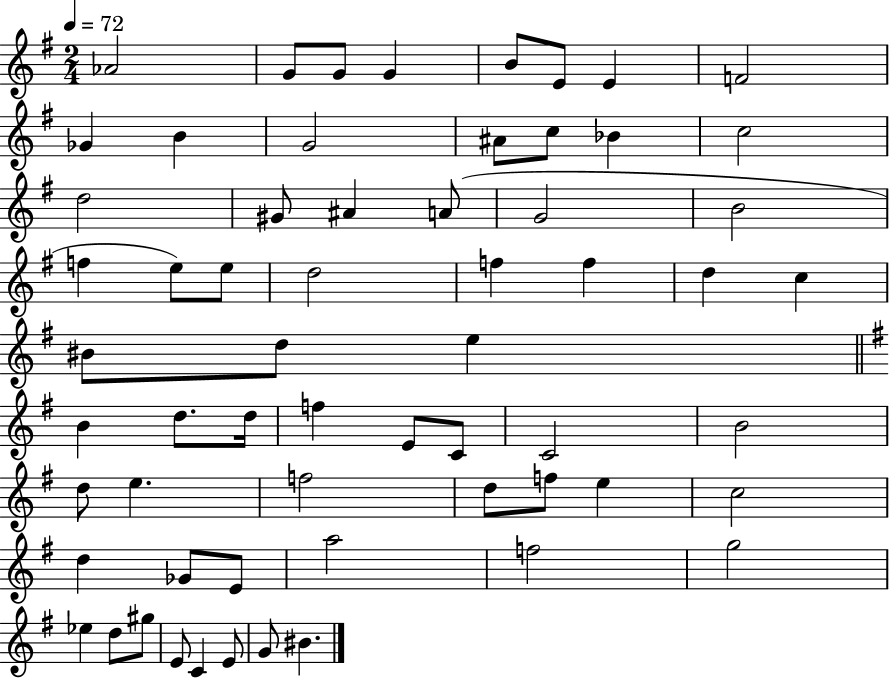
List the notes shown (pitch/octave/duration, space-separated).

Ab4/h G4/e G4/e G4/q B4/e E4/e E4/q F4/h Gb4/q B4/q G4/h A#4/e C5/e Bb4/q C5/h D5/h G#4/e A#4/q A4/e G4/h B4/h F5/q E5/e E5/e D5/h F5/q F5/q D5/q C5/q B#4/e D5/e E5/q B4/q D5/e. D5/s F5/q E4/e C4/e C4/h B4/h D5/e E5/q. F5/h D5/e F5/e E5/q C5/h D5/q Gb4/e E4/e A5/h F5/h G5/h Eb5/q D5/e G#5/e E4/e C4/q E4/e G4/e B#4/q.